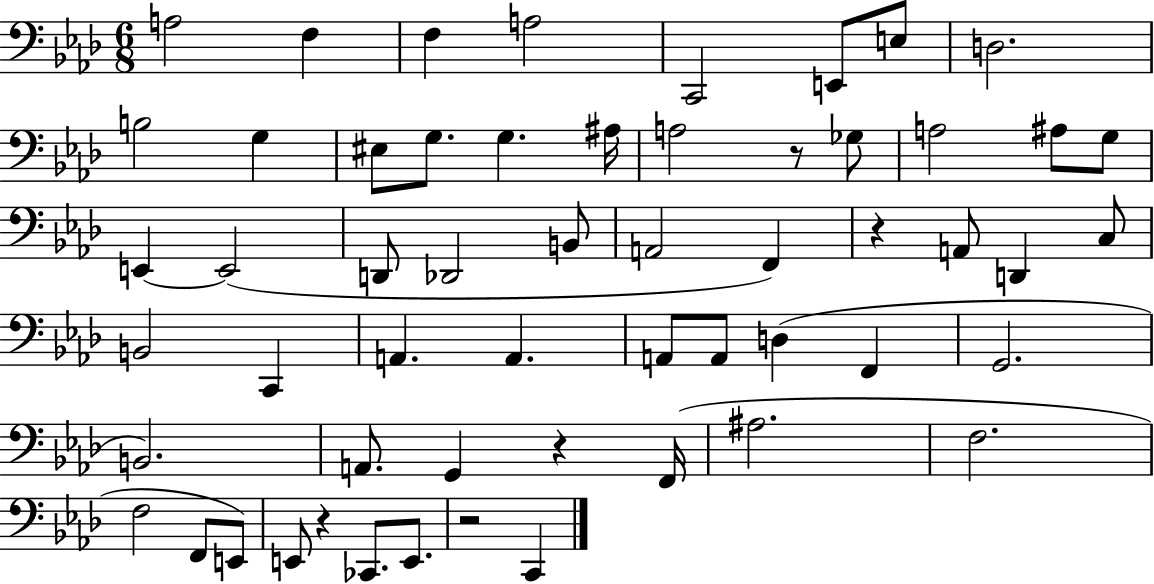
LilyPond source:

{
  \clef bass
  \numericTimeSignature
  \time 6/8
  \key aes \major
  a2 f4 | f4 a2 | c,2 e,8 e8 | d2. | \break b2 g4 | eis8 g8. g4. ais16 | a2 r8 ges8 | a2 ais8 g8 | \break e,4~ e,2( | d,8 des,2 b,8 | a,2 f,4) | r4 a,8 d,4 c8 | \break b,2 c,4 | a,4. a,4. | a,8 a,8 d4( f,4 | g,2. | \break b,2.) | a,8. g,4 r4 f,16( | ais2. | f2. | \break f2 f,8 e,8) | e,8 r4 ces,8. e,8. | r2 c,4 | \bar "|."
}